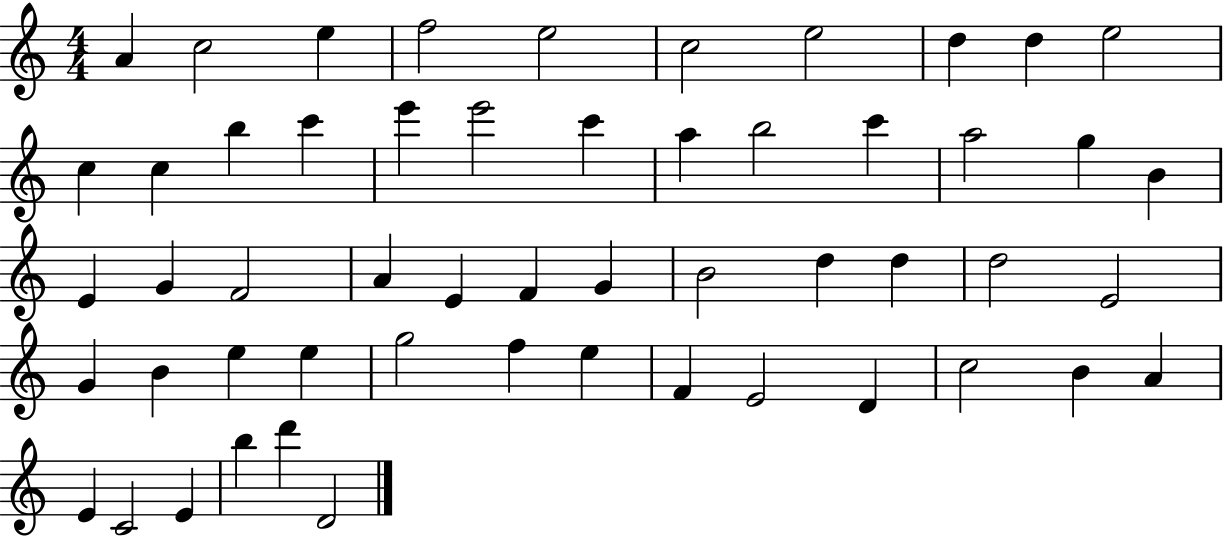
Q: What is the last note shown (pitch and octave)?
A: D4